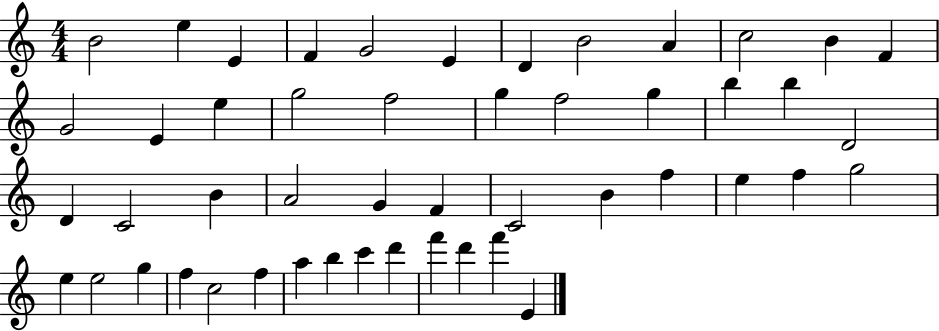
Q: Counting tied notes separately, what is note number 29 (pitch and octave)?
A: F4